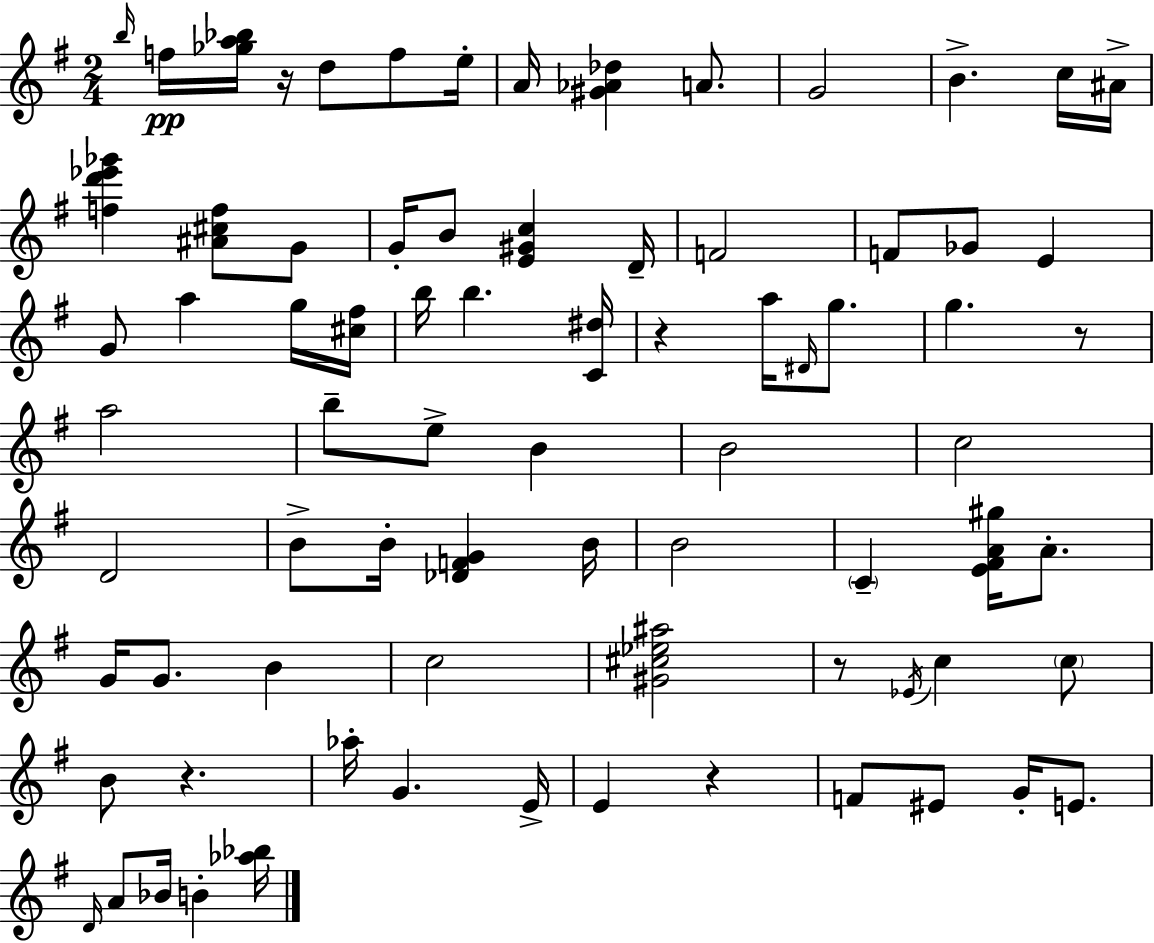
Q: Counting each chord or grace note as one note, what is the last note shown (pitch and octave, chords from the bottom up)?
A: [Ab5,Bb5]